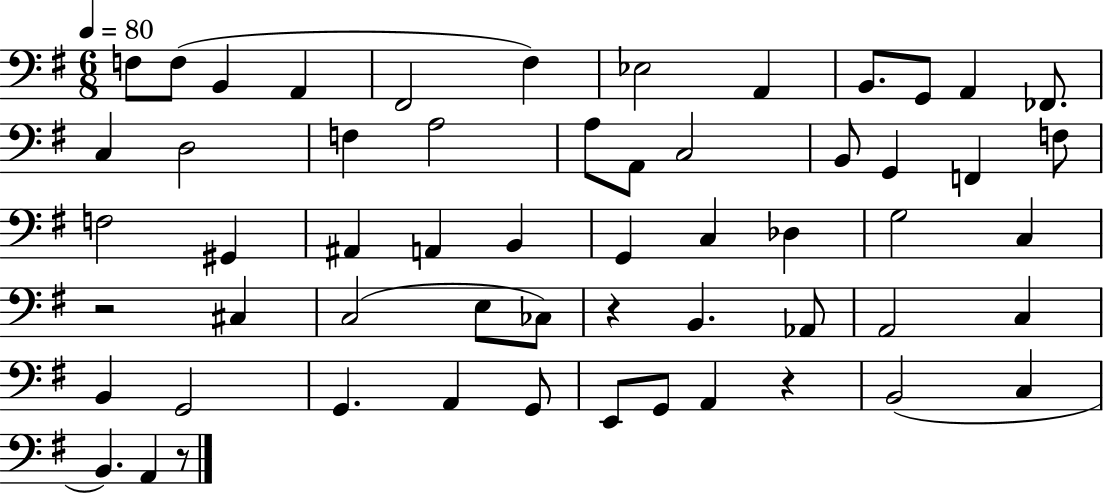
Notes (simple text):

F3/e F3/e B2/q A2/q F#2/h F#3/q Eb3/h A2/q B2/e. G2/e A2/q Fb2/e. C3/q D3/h F3/q A3/h A3/e A2/e C3/h B2/e G2/q F2/q F3/e F3/h G#2/q A#2/q A2/q B2/q G2/q C3/q Db3/q G3/h C3/q R/h C#3/q C3/h E3/e Cb3/e R/q B2/q. Ab2/e A2/h C3/q B2/q G2/h G2/q. A2/q G2/e E2/e G2/e A2/q R/q B2/h C3/q B2/q. A2/q R/e